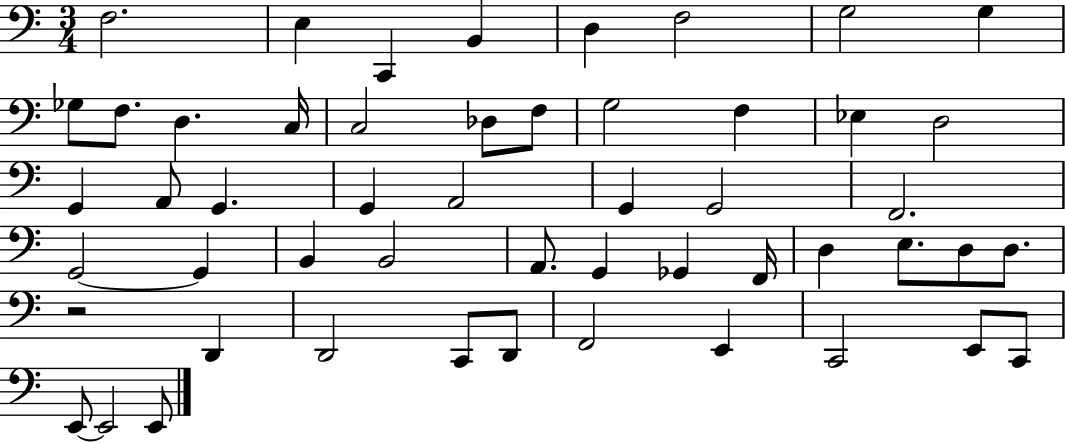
F3/h. E3/q C2/q B2/q D3/q F3/h G3/h G3/q Gb3/e F3/e. D3/q. C3/s C3/h Db3/e F3/e G3/h F3/q Eb3/q D3/h G2/q A2/e G2/q. G2/q A2/h G2/q G2/h F2/h. G2/h G2/q B2/q B2/h A2/e. G2/q Gb2/q F2/s D3/q E3/e. D3/e D3/e. R/h D2/q D2/h C2/e D2/e F2/h E2/q C2/h E2/e C2/e E2/e E2/h E2/e